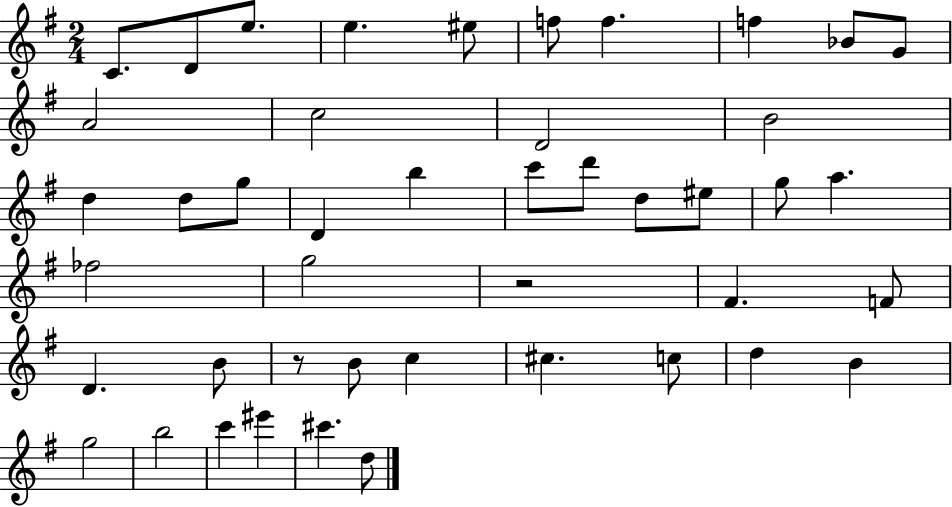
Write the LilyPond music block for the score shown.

{
  \clef treble
  \numericTimeSignature
  \time 2/4
  \key g \major
  c'8. d'8 e''8. | e''4. eis''8 | f''8 f''4. | f''4 bes'8 g'8 | \break a'2 | c''2 | d'2 | b'2 | \break d''4 d''8 g''8 | d'4 b''4 | c'''8 d'''8 d''8 eis''8 | g''8 a''4. | \break fes''2 | g''2 | r2 | fis'4. f'8 | \break d'4. b'8 | r8 b'8 c''4 | cis''4. c''8 | d''4 b'4 | \break g''2 | b''2 | c'''4 eis'''4 | cis'''4. d''8 | \break \bar "|."
}